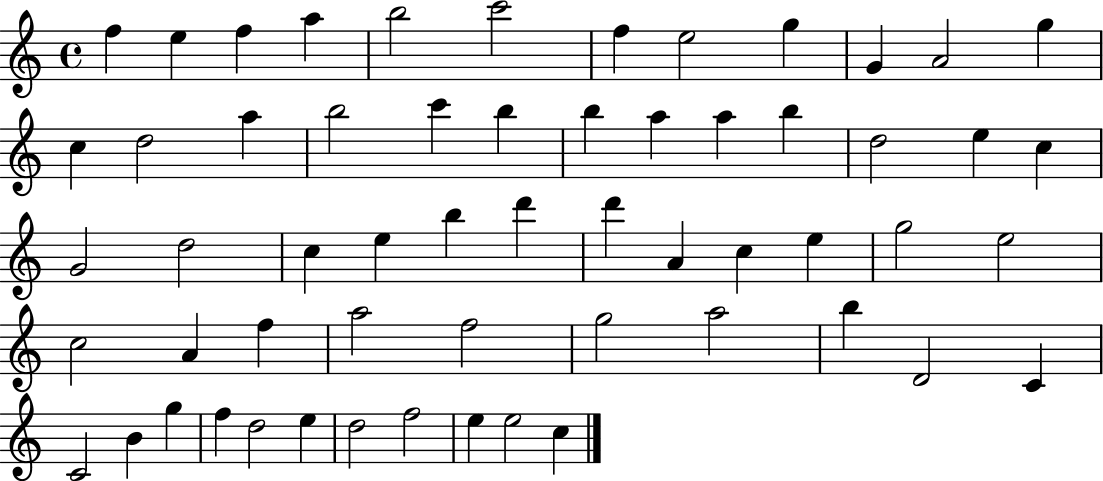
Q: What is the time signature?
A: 4/4